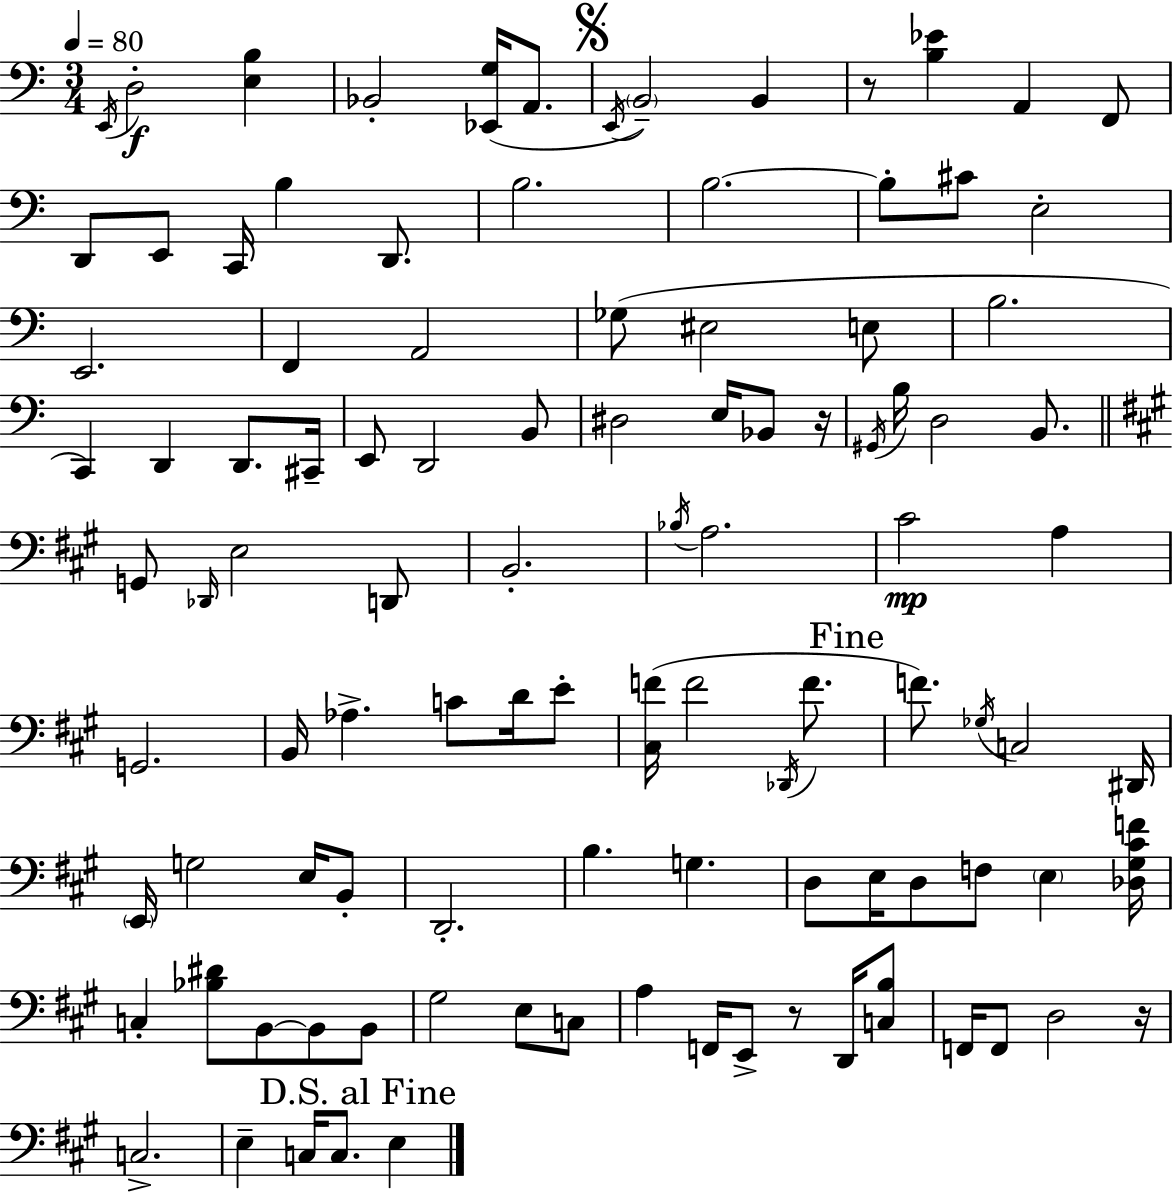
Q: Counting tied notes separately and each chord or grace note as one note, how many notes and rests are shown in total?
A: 104